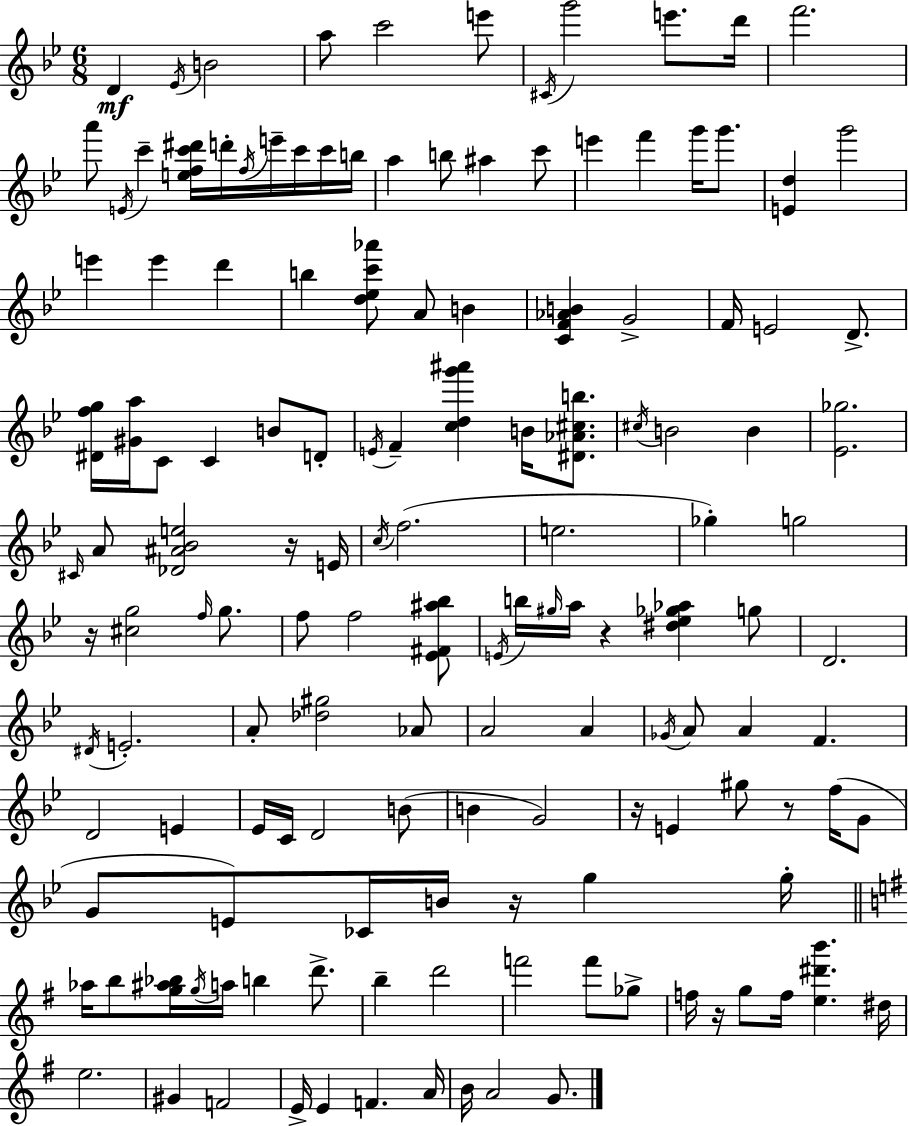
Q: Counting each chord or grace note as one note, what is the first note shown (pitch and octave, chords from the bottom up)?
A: D4